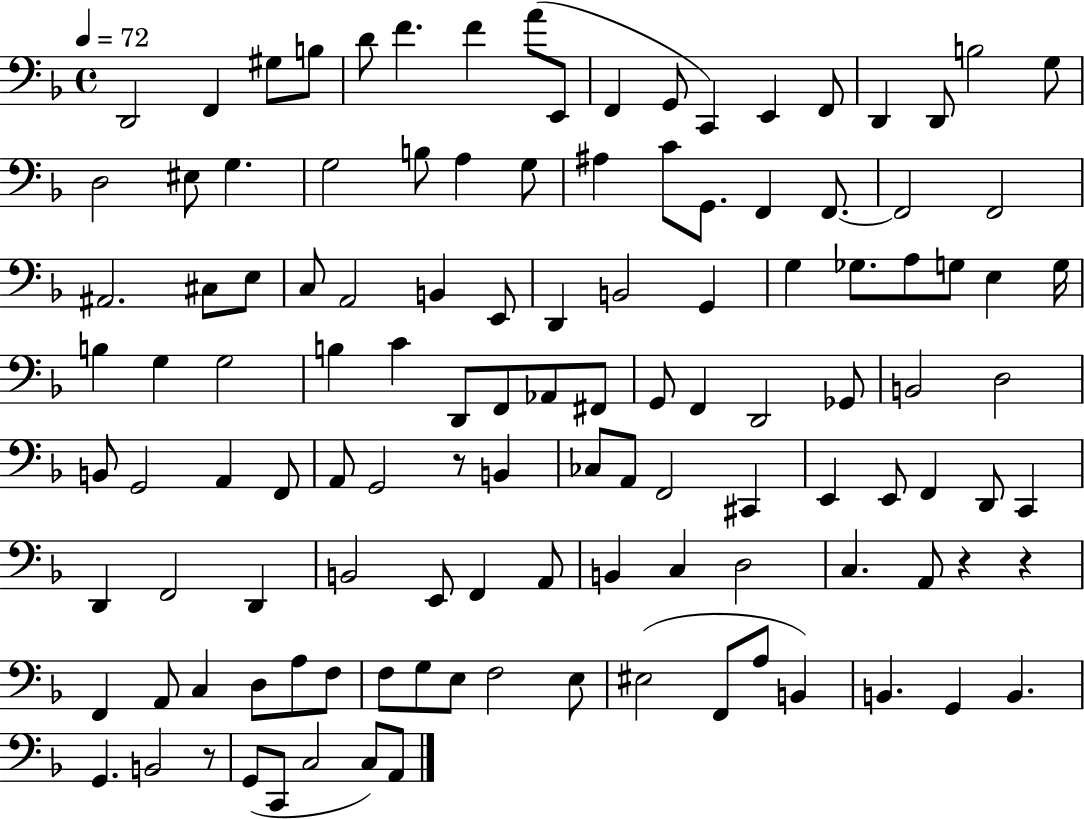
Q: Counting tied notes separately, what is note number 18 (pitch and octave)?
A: G3